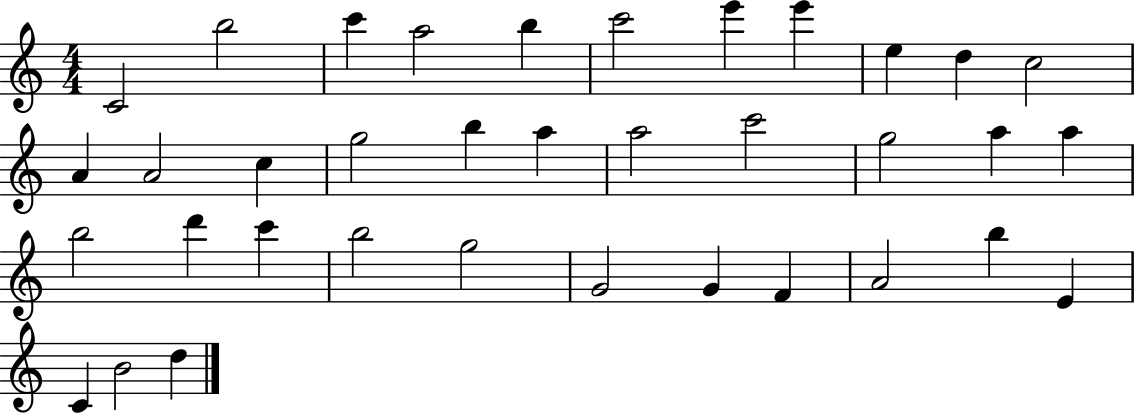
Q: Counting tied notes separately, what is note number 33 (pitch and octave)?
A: E4